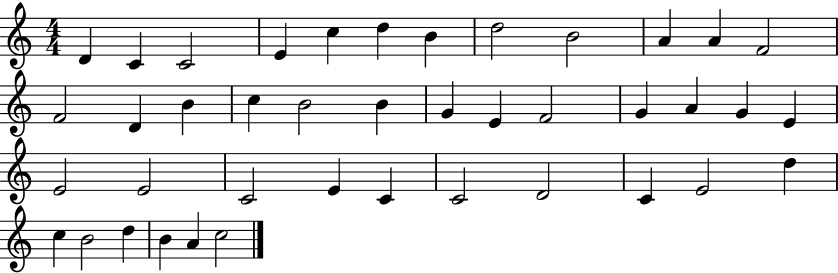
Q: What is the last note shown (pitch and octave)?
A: C5